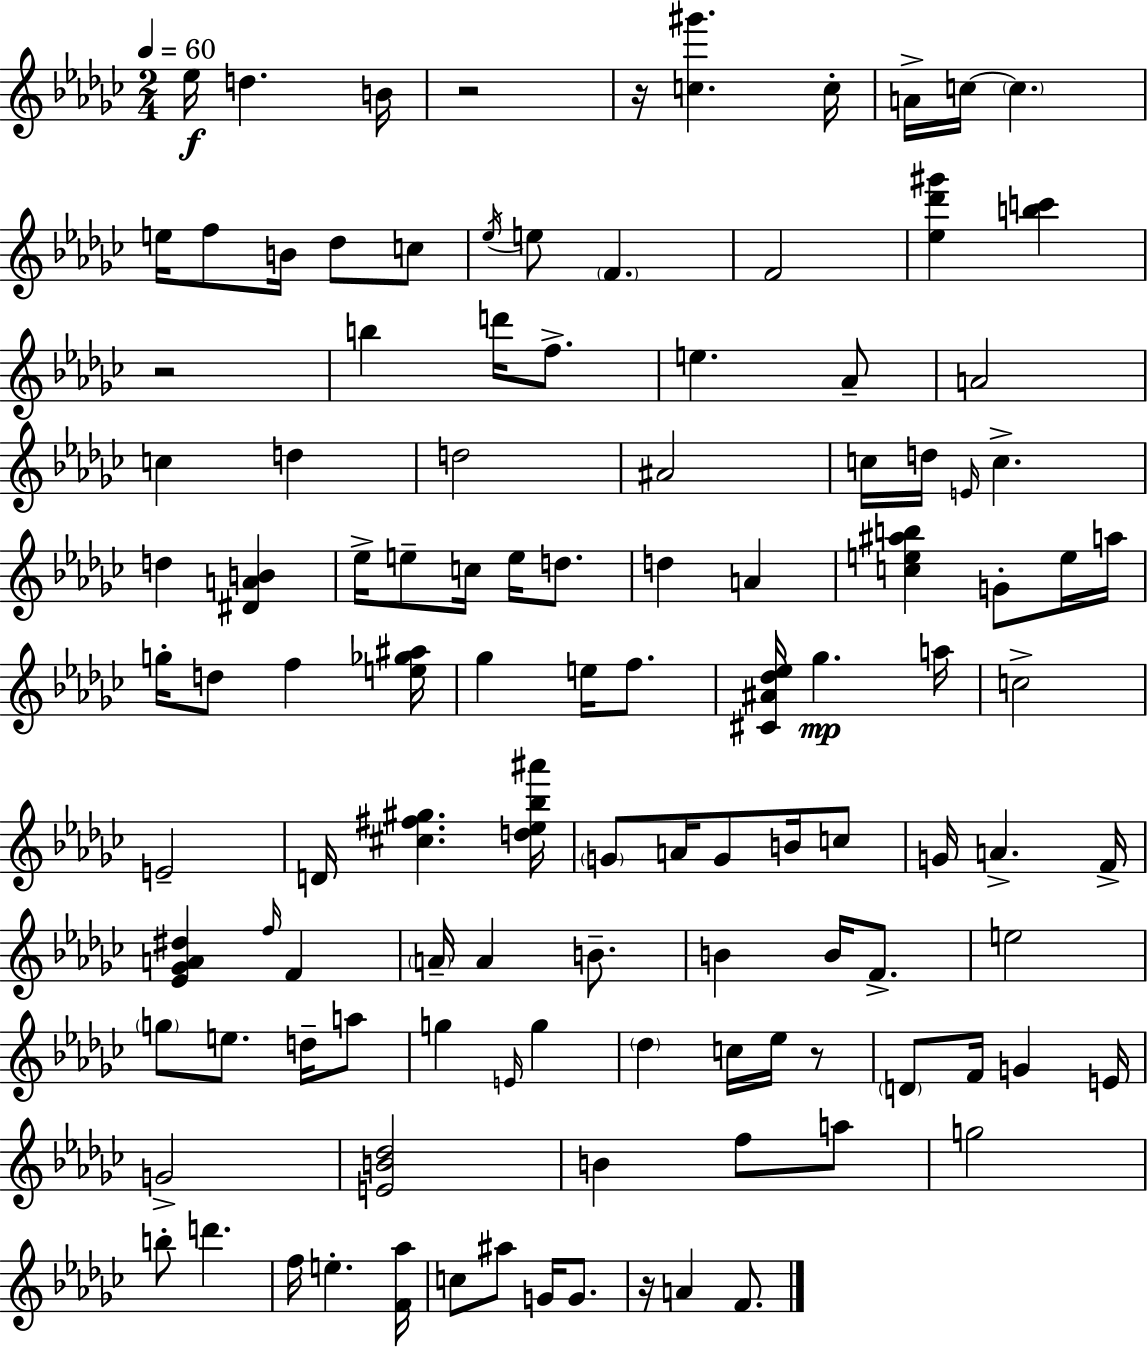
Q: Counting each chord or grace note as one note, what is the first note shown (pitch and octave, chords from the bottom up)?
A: Eb5